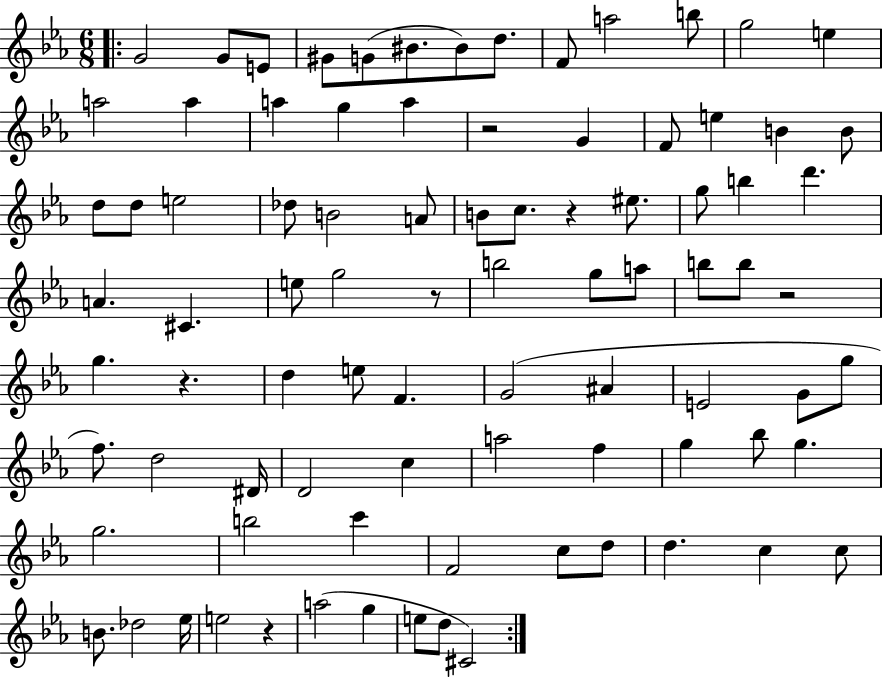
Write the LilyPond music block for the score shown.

{
  \clef treble
  \numericTimeSignature
  \time 6/8
  \key ees \major
  \repeat volta 2 { \bar ".|:" g'2 g'8 e'8 | gis'8 g'8( bis'8. bis'8) d''8. | f'8 a''2 b''8 | g''2 e''4 | \break a''2 a''4 | a''4 g''4 a''4 | r2 g'4 | f'8 e''4 b'4 b'8 | \break d''8 d''8 e''2 | des''8 b'2 a'8 | b'8 c''8. r4 eis''8. | g''8 b''4 d'''4. | \break a'4. cis'4. | e''8 g''2 r8 | b''2 g''8 a''8 | b''8 b''8 r2 | \break g''4. r4. | d''4 e''8 f'4. | g'2( ais'4 | e'2 g'8 g''8 | \break f''8.) d''2 dis'16 | d'2 c''4 | a''2 f''4 | g''4 bes''8 g''4. | \break g''2. | b''2 c'''4 | f'2 c''8 d''8 | d''4. c''4 c''8 | \break b'8. des''2 ees''16 | e''2 r4 | a''2( g''4 | e''8 d''8 cis'2) | \break }
}